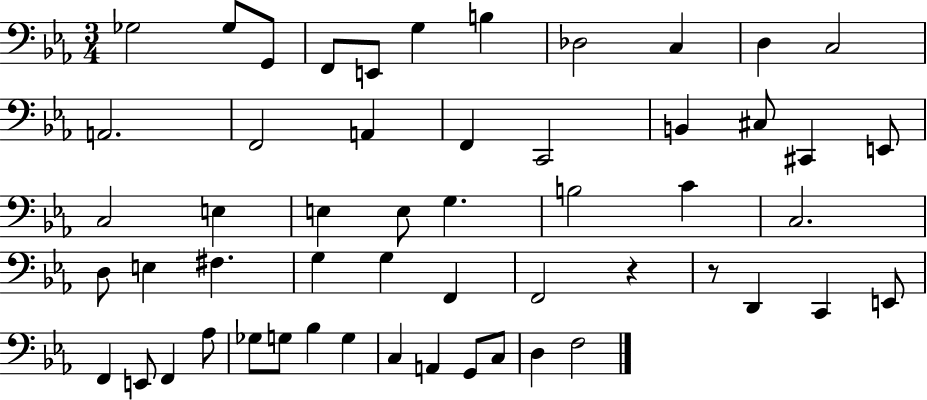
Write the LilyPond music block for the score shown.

{
  \clef bass
  \numericTimeSignature
  \time 3/4
  \key ees \major
  ges2 ges8 g,8 | f,8 e,8 g4 b4 | des2 c4 | d4 c2 | \break a,2. | f,2 a,4 | f,4 c,2 | b,4 cis8 cis,4 e,8 | \break c2 e4 | e4 e8 g4. | b2 c'4 | c2. | \break d8 e4 fis4. | g4 g4 f,4 | f,2 r4 | r8 d,4 c,4 e,8 | \break f,4 e,8 f,4 aes8 | ges8 g8 bes4 g4 | c4 a,4 g,8 c8 | d4 f2 | \break \bar "|."
}